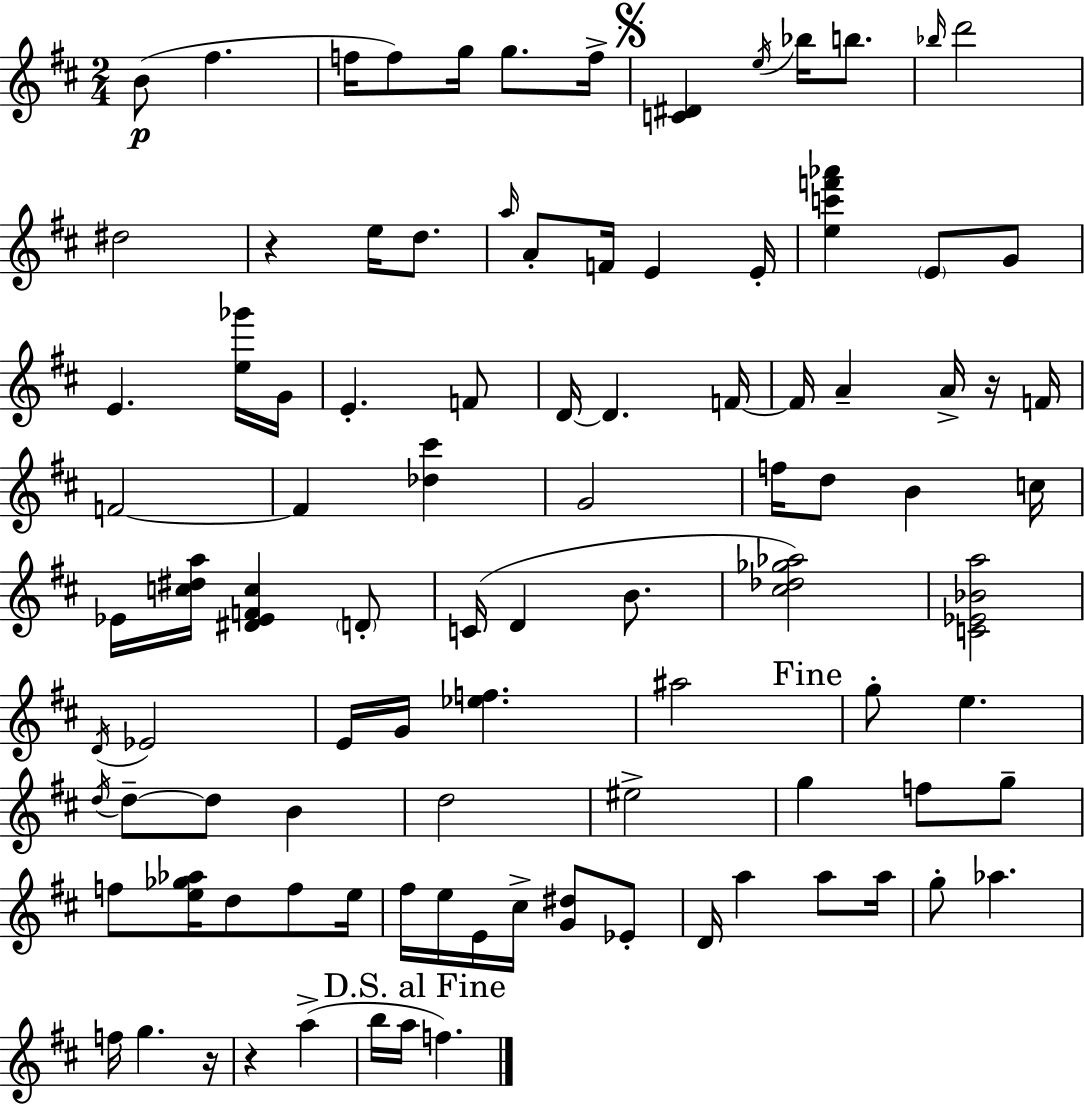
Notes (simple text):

B4/e F#5/q. F5/s F5/e G5/s G5/e. F5/s [C4,D#4]/q {E5/s} Bb5/s B5/e. {Bb5/s} D6/h D#5/h R/q E5/s D5/e. {A5/s} A4/e F4/s E4/q E4/s [E5,C6,F6,Ab6]/q E4/e G4/e E4/q. [E5,Gb6]/s G4/s E4/q. F4/e D4/s D4/q. F4/s F4/s A4/q A4/s R/s F4/s F4/h F4/q [Db5,C#6]/q G4/h F5/s D5/e B4/q C5/s Eb4/s [C5,D#5,A5]/s [D#4,Eb4,F4,C5]/q D4/e C4/s D4/q B4/e. [C#5,Db5,Gb5,Ab5]/h [C4,Eb4,Bb4,A5]/h {D4/s} Eb4/h E4/s G4/s [Eb5,F5]/q. A#5/h G5/e E5/q. {D5/s} D5/e D5/e B4/q D5/h E#5/h G5/q F5/e G5/e F5/e [E5,Gb5,Ab5]/s D5/e F5/e E5/s F#5/s E5/s E4/s C#5/s [G4,D#5]/e Eb4/e D4/s A5/q A5/e A5/s G5/e Ab5/q. F5/s G5/q. R/s R/q A5/q B5/s A5/s F5/q.